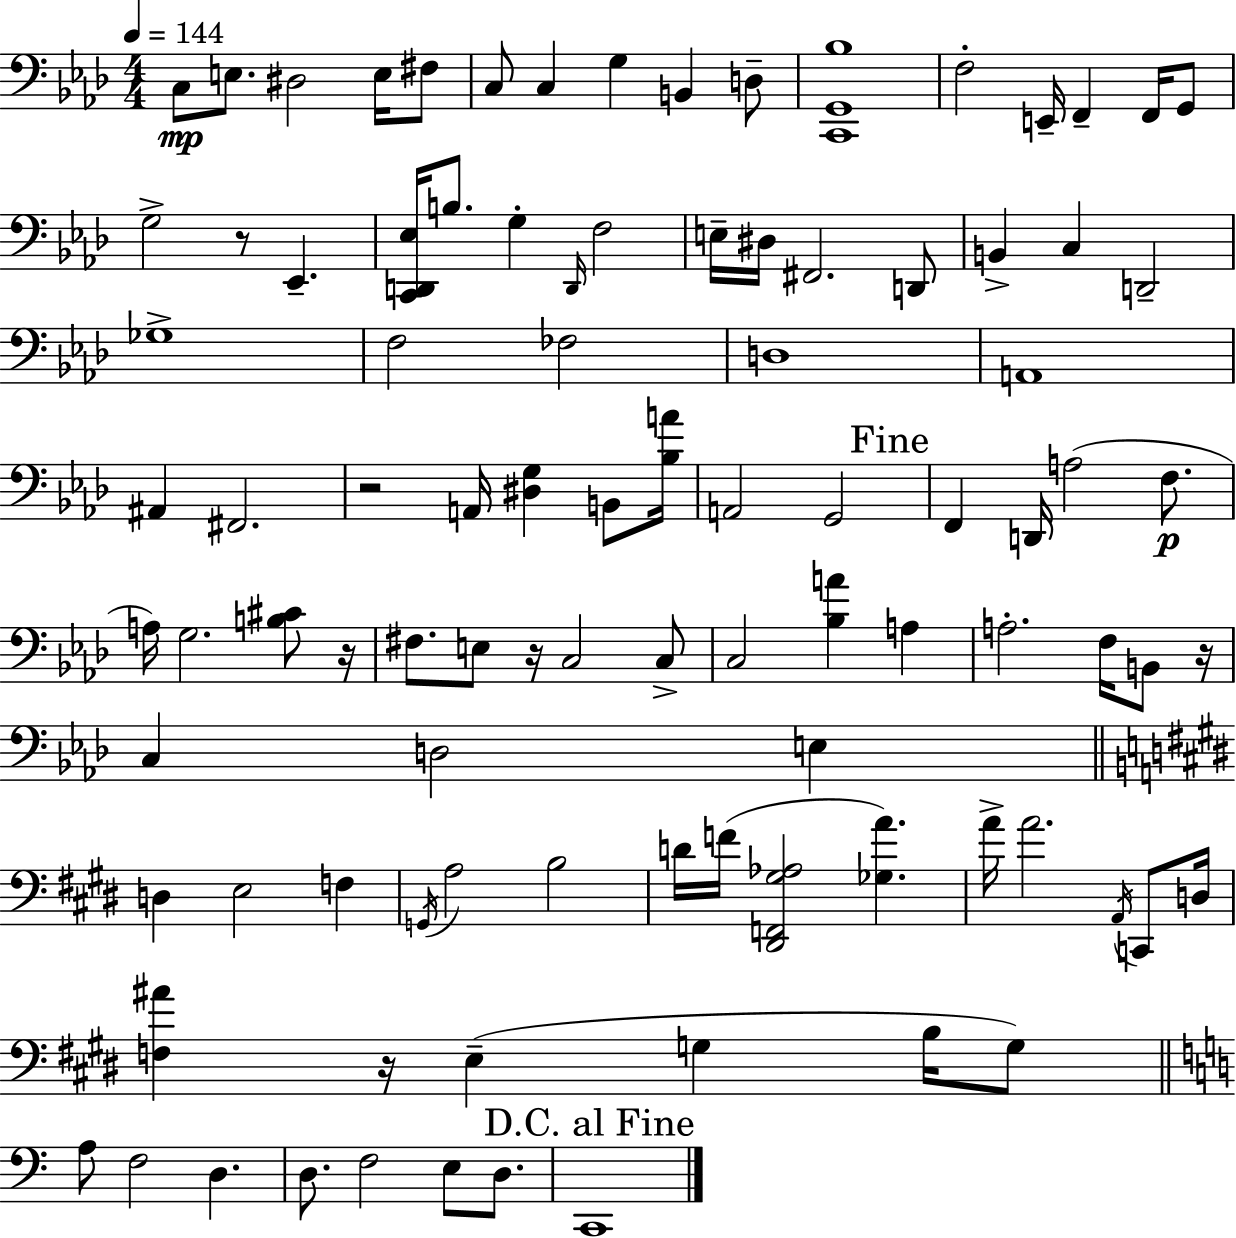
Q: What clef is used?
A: bass